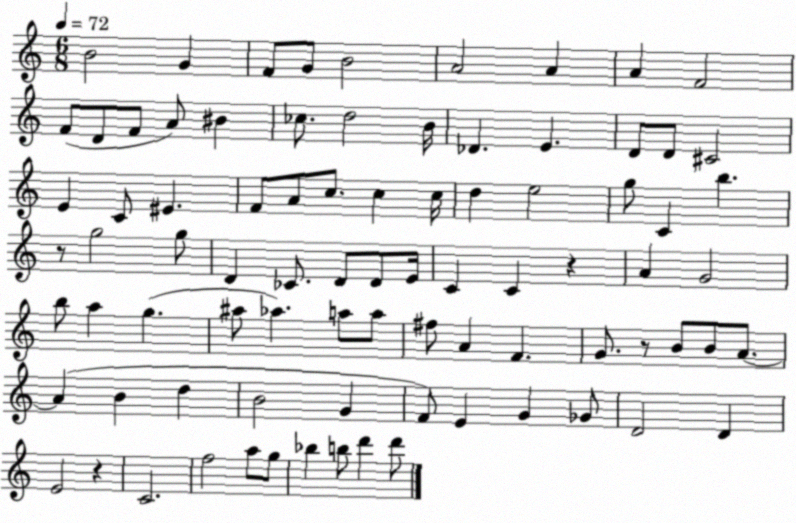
X:1
T:
M:6/8
L:1/8
Q:1/4=72
K:C
B4 G2 | F G B4 | A4 A2 | A2 F4 |
(F D F A) ^B2 | _c3/2 d4 B/2 | _D3 E3 | D D ^C4 |
E2 C ^E3 | F A c3/2 c2 c/2 | d2 e4 | g C2 b3 |
z g4 g | D2 _C3/2 D D E/2 | C2 C2 z2 | A2 G4 |
b a2 (g3 | ^a _a3) =a =a | ^f A2 =F3 | G3/2 z B B A3/2- |
(A2 B2 d2 | B4 G2 | F) E2 G2 _G | D4 D2 |
E4 z2 | C6 | f4 a g | _b2 =b d'2 d' |]